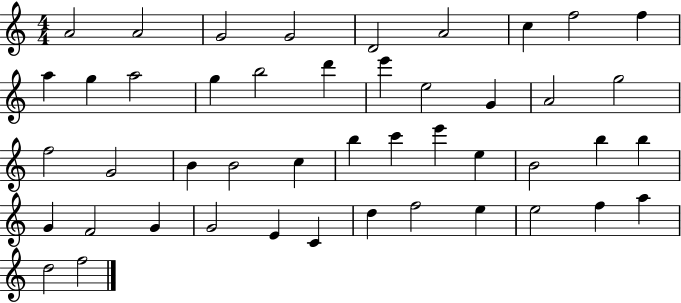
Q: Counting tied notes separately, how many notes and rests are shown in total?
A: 46